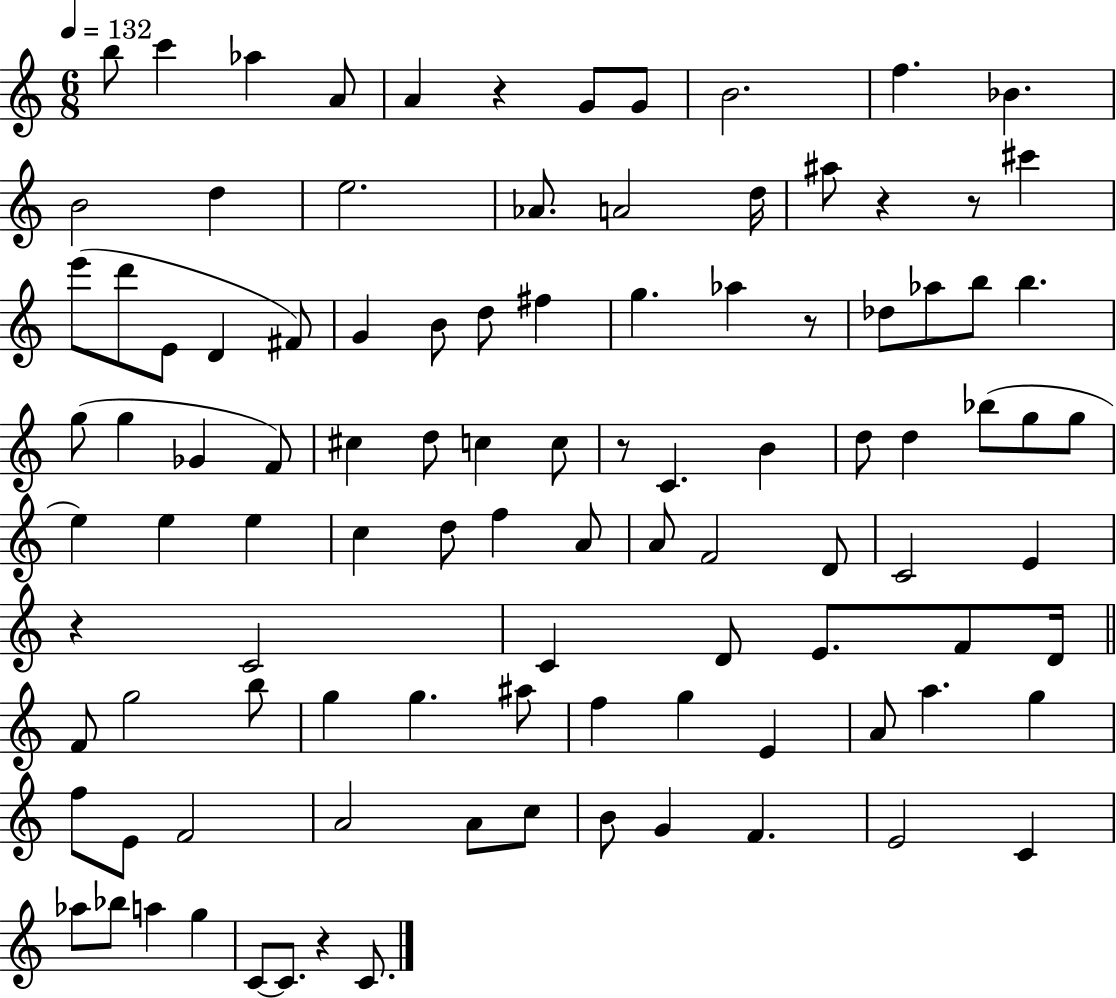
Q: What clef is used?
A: treble